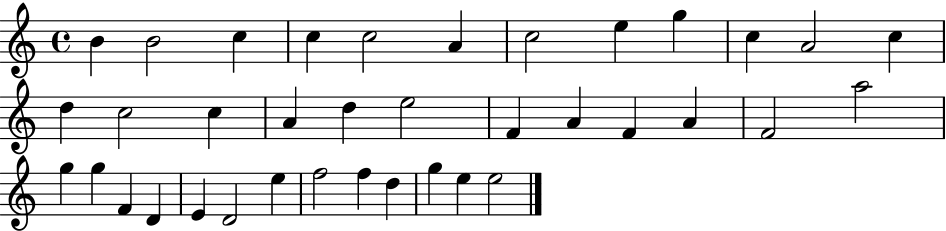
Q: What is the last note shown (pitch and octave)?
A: E5